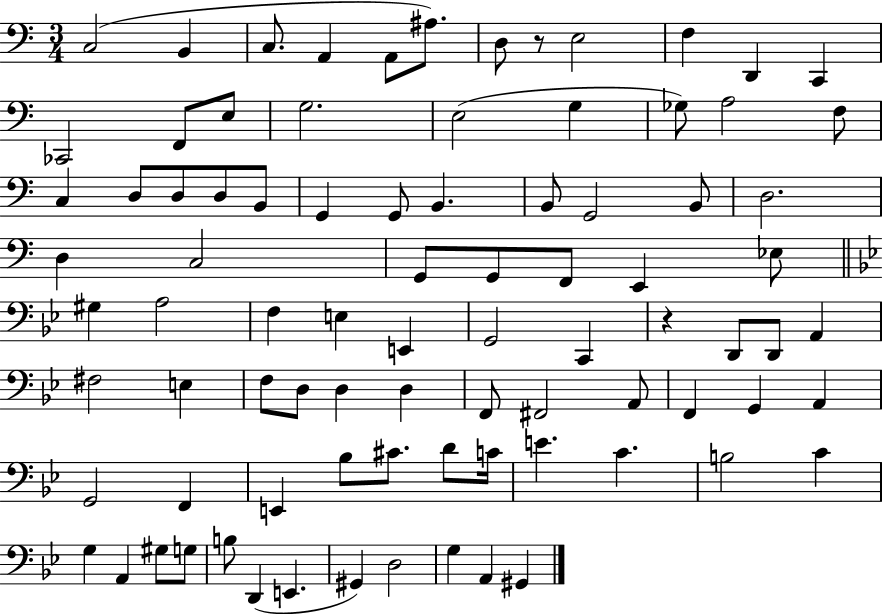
{
  \clef bass
  \numericTimeSignature
  \time 3/4
  \key c \major
  c2( b,4 | c8. a,4 a,8 ais8.) | d8 r8 e2 | f4 d,4 c,4 | \break ces,2 f,8 e8 | g2. | e2( g4 | ges8) a2 f8 | \break c4 d8 d8 d8 b,8 | g,4 g,8 b,4. | b,8 g,2 b,8 | d2. | \break d4 c2 | g,8 g,8 f,8 e,4 ees8 | \bar "||" \break \key bes \major gis4 a2 | f4 e4 e,4 | g,2 c,4 | r4 d,8 d,8 a,4 | \break fis2 e4 | f8 d8 d4 d4 | f,8 fis,2 a,8 | f,4 g,4 a,4 | \break g,2 f,4 | e,4 bes8 cis'8. d'8 c'16 | e'4. c'4. | b2 c'4 | \break g4 a,4 gis8 g8 | b8 d,4( e,4. | gis,4) d2 | g4 a,4 gis,4 | \break \bar "|."
}